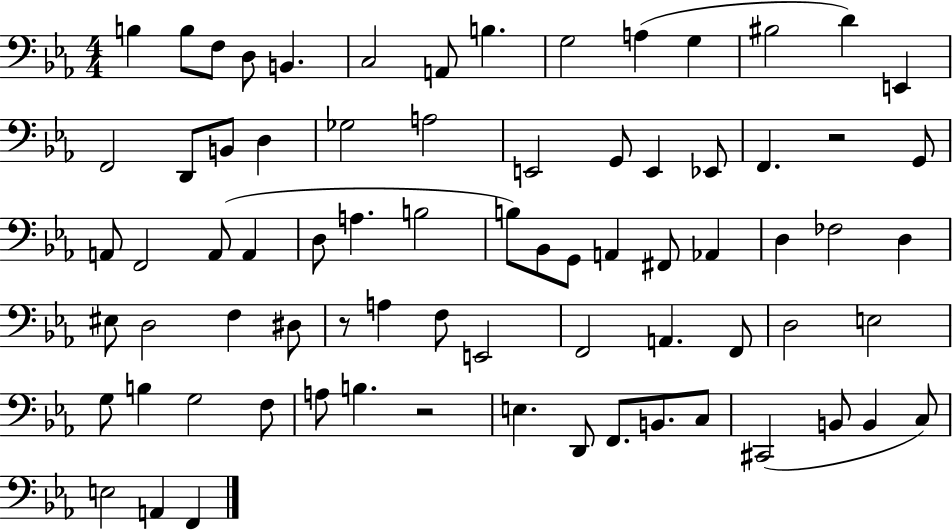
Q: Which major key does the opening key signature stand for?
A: Eb major